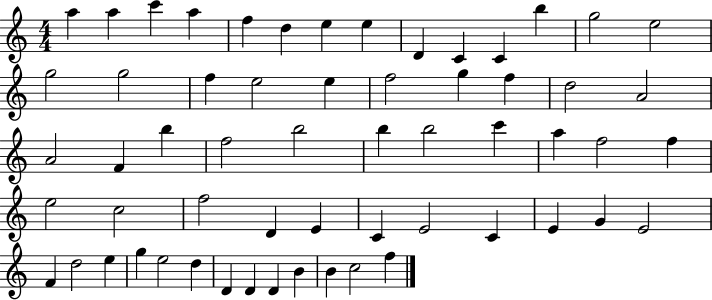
{
  \clef treble
  \numericTimeSignature
  \time 4/4
  \key c \major
  a''4 a''4 c'''4 a''4 | f''4 d''4 e''4 e''4 | d'4 c'4 c'4 b''4 | g''2 e''2 | \break g''2 g''2 | f''4 e''2 e''4 | f''2 g''4 f''4 | d''2 a'2 | \break a'2 f'4 b''4 | f''2 b''2 | b''4 b''2 c'''4 | a''4 f''2 f''4 | \break e''2 c''2 | f''2 d'4 e'4 | c'4 e'2 c'4 | e'4 g'4 e'2 | \break f'4 d''2 e''4 | g''4 e''2 d''4 | d'4 d'4 d'4 b'4 | b'4 c''2 f''4 | \break \bar "|."
}